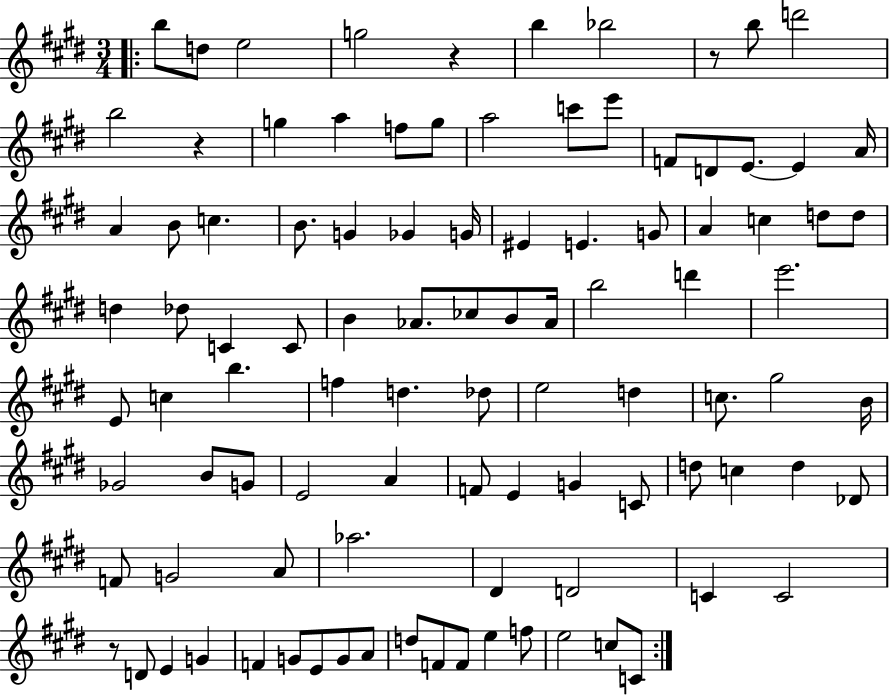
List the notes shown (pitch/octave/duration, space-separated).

B5/e D5/e E5/h G5/h R/q B5/q Bb5/h R/e B5/e D6/h B5/h R/q G5/q A5/q F5/e G5/e A5/h C6/e E6/e F4/e D4/e E4/e. E4/q A4/s A4/q B4/e C5/q. B4/e. G4/q Gb4/q G4/s E#4/q E4/q. G4/e A4/q C5/q D5/e D5/e D5/q Db5/e C4/q C4/e B4/q Ab4/e. Cb5/e B4/e Ab4/s B5/h D6/q E6/h. E4/e C5/q B5/q. F5/q D5/q. Db5/e E5/h D5/q C5/e. G#5/h B4/s Gb4/h B4/e G4/e E4/h A4/q F4/e E4/q G4/q C4/e D5/e C5/q D5/q Db4/e F4/e G4/h A4/e Ab5/h. D#4/q D4/h C4/q C4/h R/e D4/e E4/q G4/q F4/q G4/e E4/e G4/e A4/e D5/e F4/e F4/e E5/q F5/e E5/h C5/e C4/e